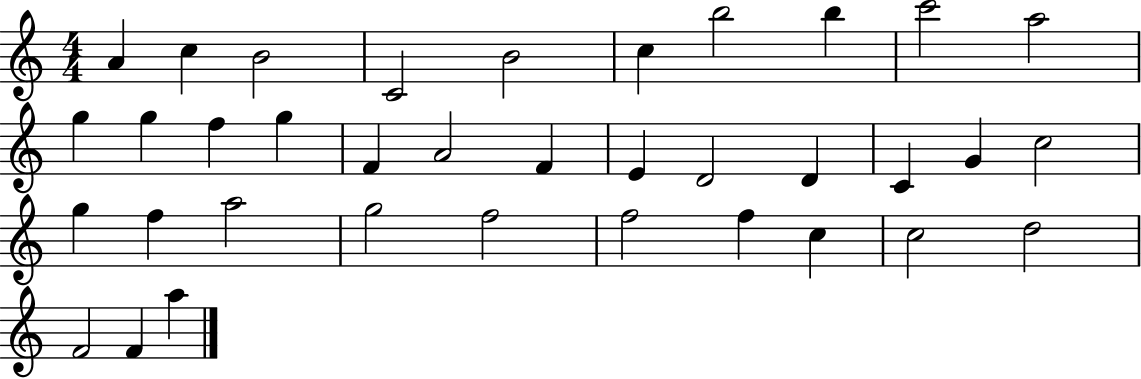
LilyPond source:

{
  \clef treble
  \numericTimeSignature
  \time 4/4
  \key c \major
  a'4 c''4 b'2 | c'2 b'2 | c''4 b''2 b''4 | c'''2 a''2 | \break g''4 g''4 f''4 g''4 | f'4 a'2 f'4 | e'4 d'2 d'4 | c'4 g'4 c''2 | \break g''4 f''4 a''2 | g''2 f''2 | f''2 f''4 c''4 | c''2 d''2 | \break f'2 f'4 a''4 | \bar "|."
}